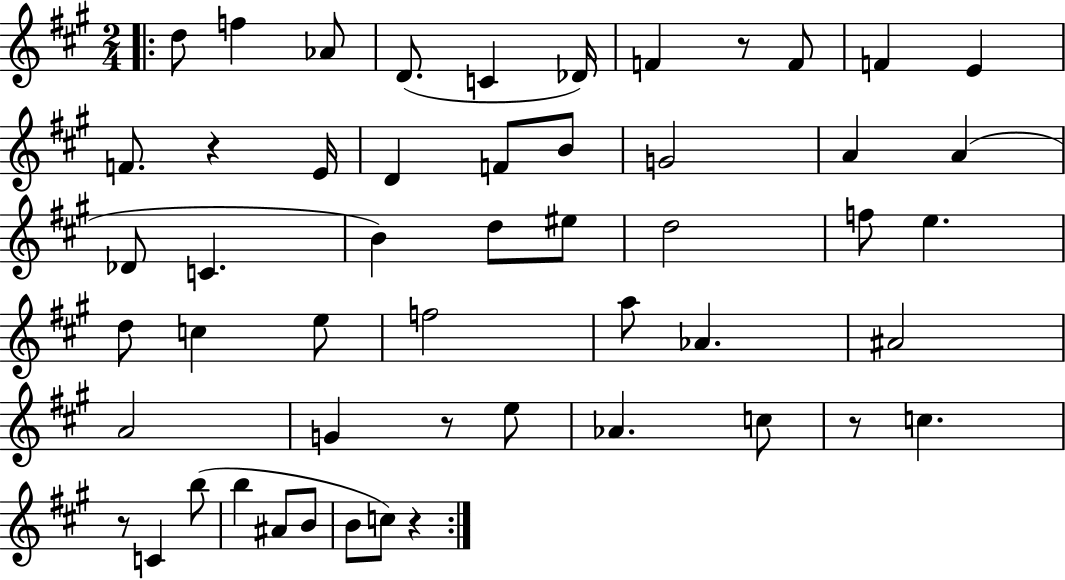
{
  \clef treble
  \numericTimeSignature
  \time 2/4
  \key a \major
  \repeat volta 2 { \bar ".|:" d''8 f''4 aes'8 | d'8.( c'4 des'16) | f'4 r8 f'8 | f'4 e'4 | \break f'8. r4 e'16 | d'4 f'8 b'8 | g'2 | a'4 a'4( | \break des'8 c'4. | b'4) d''8 eis''8 | d''2 | f''8 e''4. | \break d''8 c''4 e''8 | f''2 | a''8 aes'4. | ais'2 | \break a'2 | g'4 r8 e''8 | aes'4. c''8 | r8 c''4. | \break r8 c'4 b''8( | b''4 ais'8 b'8 | b'8 c''8) r4 | }
}